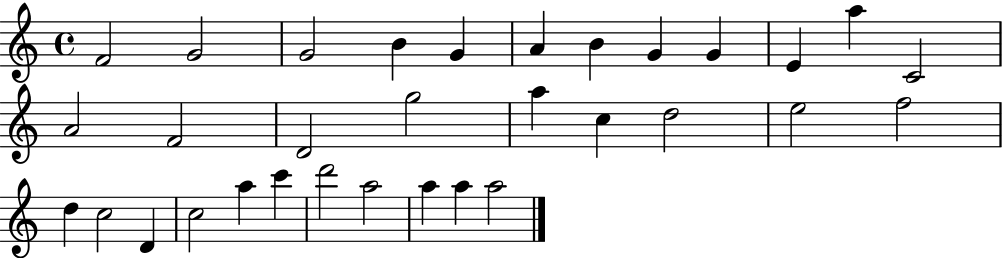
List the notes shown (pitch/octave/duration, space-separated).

F4/h G4/h G4/h B4/q G4/q A4/q B4/q G4/q G4/q E4/q A5/q C4/h A4/h F4/h D4/h G5/h A5/q C5/q D5/h E5/h F5/h D5/q C5/h D4/q C5/h A5/q C6/q D6/h A5/h A5/q A5/q A5/h